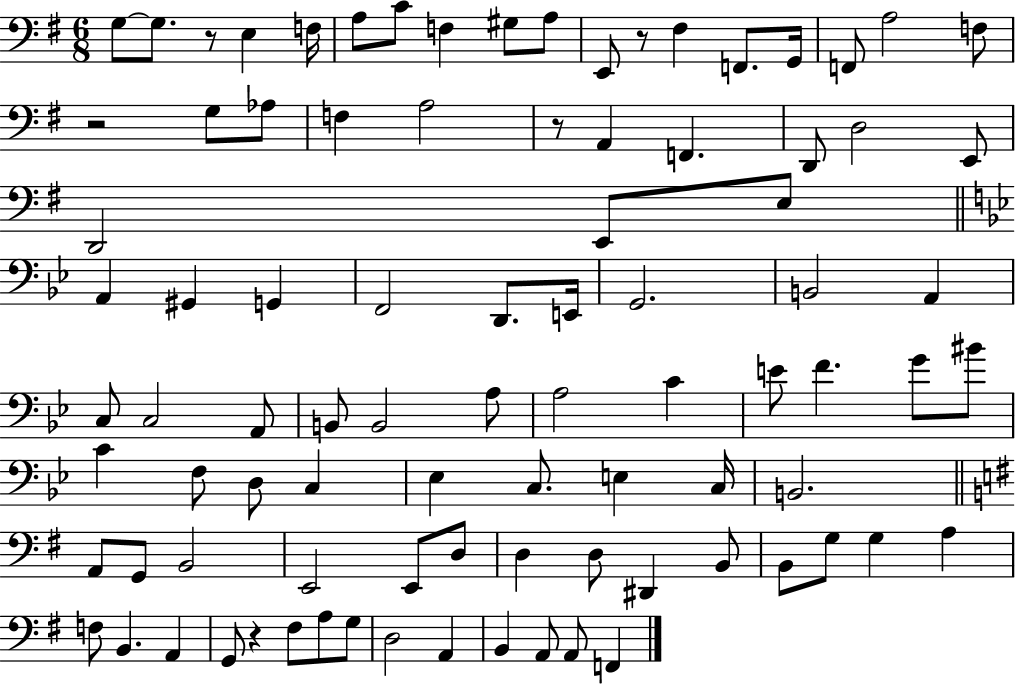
G3/e G3/e. R/e E3/q F3/s A3/e C4/e F3/q G#3/e A3/e E2/e R/e F#3/q F2/e. G2/s F2/e A3/h F3/e R/h G3/e Ab3/e F3/q A3/h R/e A2/q F2/q. D2/e D3/h E2/e D2/h E2/e E3/e A2/q G#2/q G2/q F2/h D2/e. E2/s G2/h. B2/h A2/q C3/e C3/h A2/e B2/e B2/h A3/e A3/h C4/q E4/e F4/q. G4/e B#4/e C4/q F3/e D3/e C3/q Eb3/q C3/e. E3/q C3/s B2/h. A2/e G2/e B2/h E2/h E2/e D3/e D3/q D3/e D#2/q B2/e B2/e G3/e G3/q A3/q F3/e B2/q. A2/q G2/e R/q F#3/e A3/e G3/e D3/h A2/q B2/q A2/e A2/e F2/q